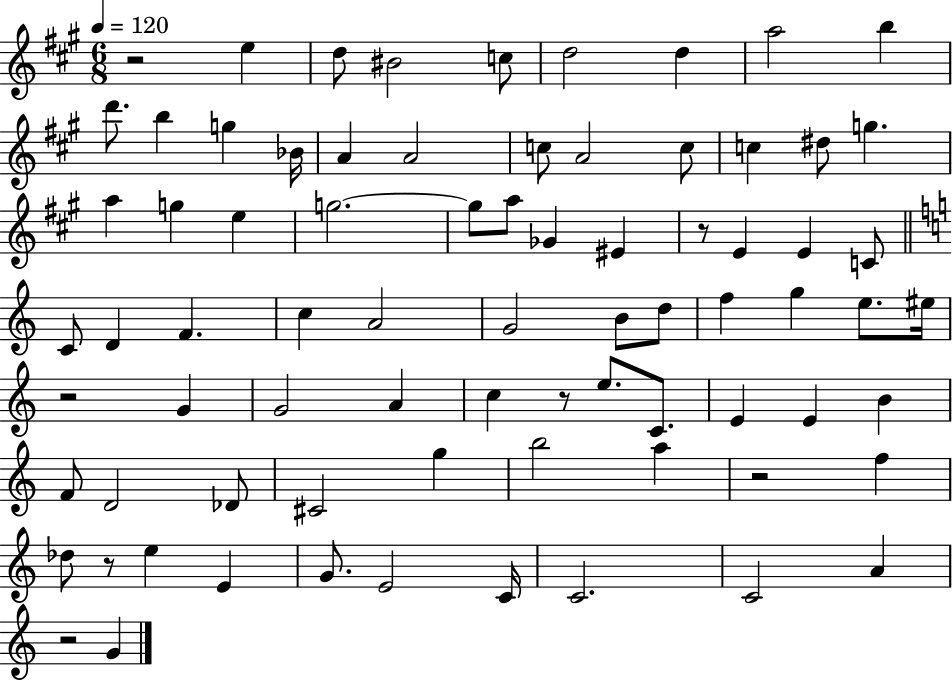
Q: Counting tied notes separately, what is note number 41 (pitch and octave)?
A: G5